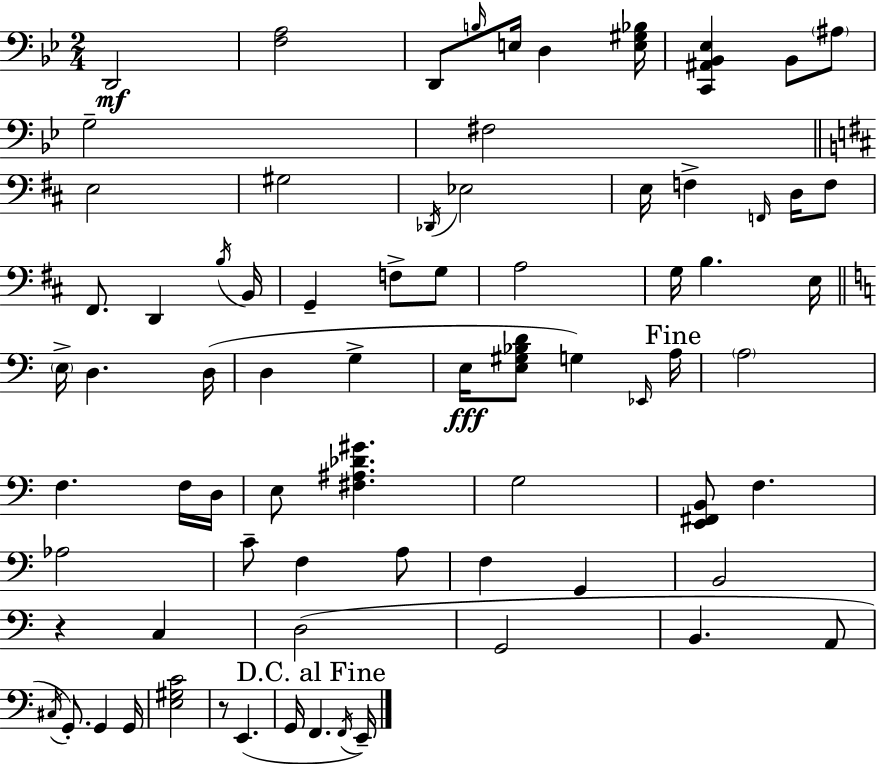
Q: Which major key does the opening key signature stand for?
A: Bb major